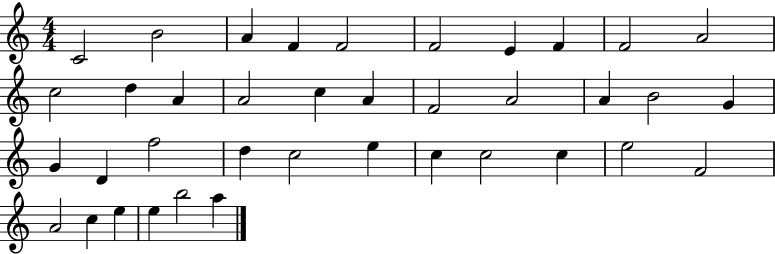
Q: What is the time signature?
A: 4/4